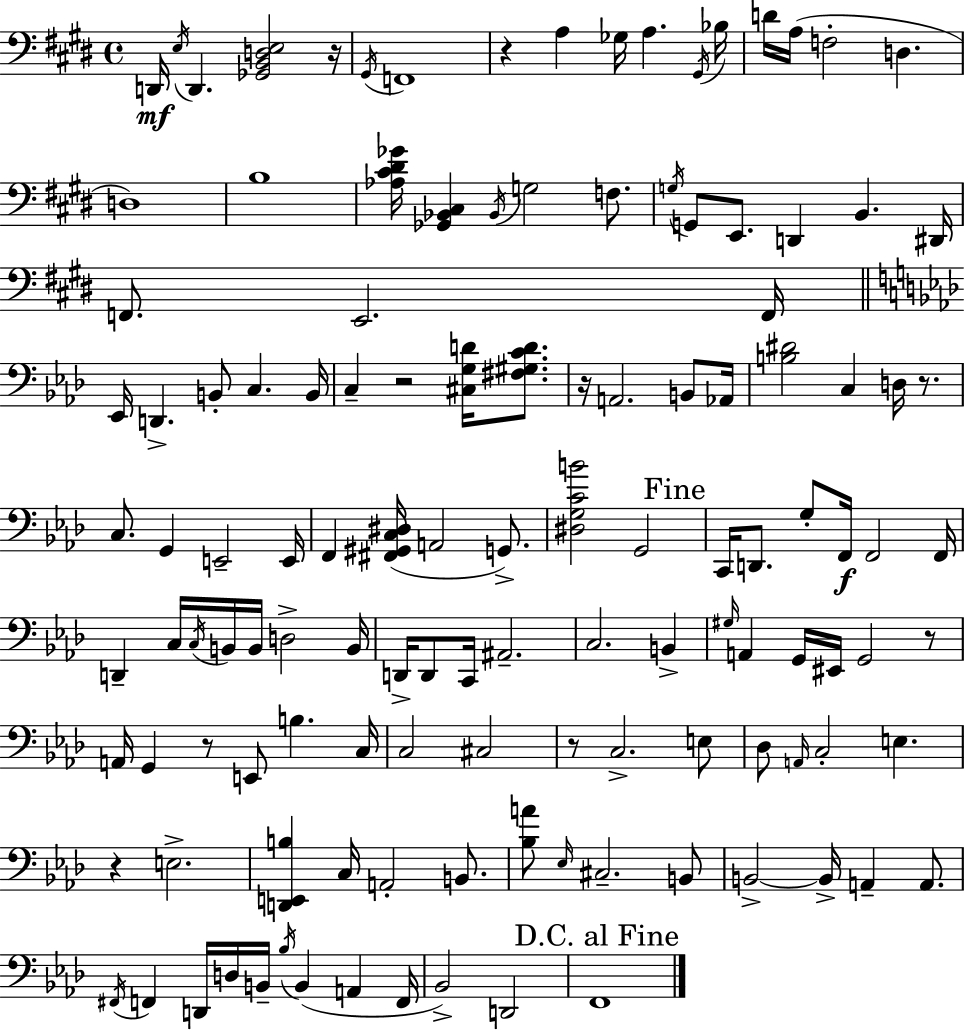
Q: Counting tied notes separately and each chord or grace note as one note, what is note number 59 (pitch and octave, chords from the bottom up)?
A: F2